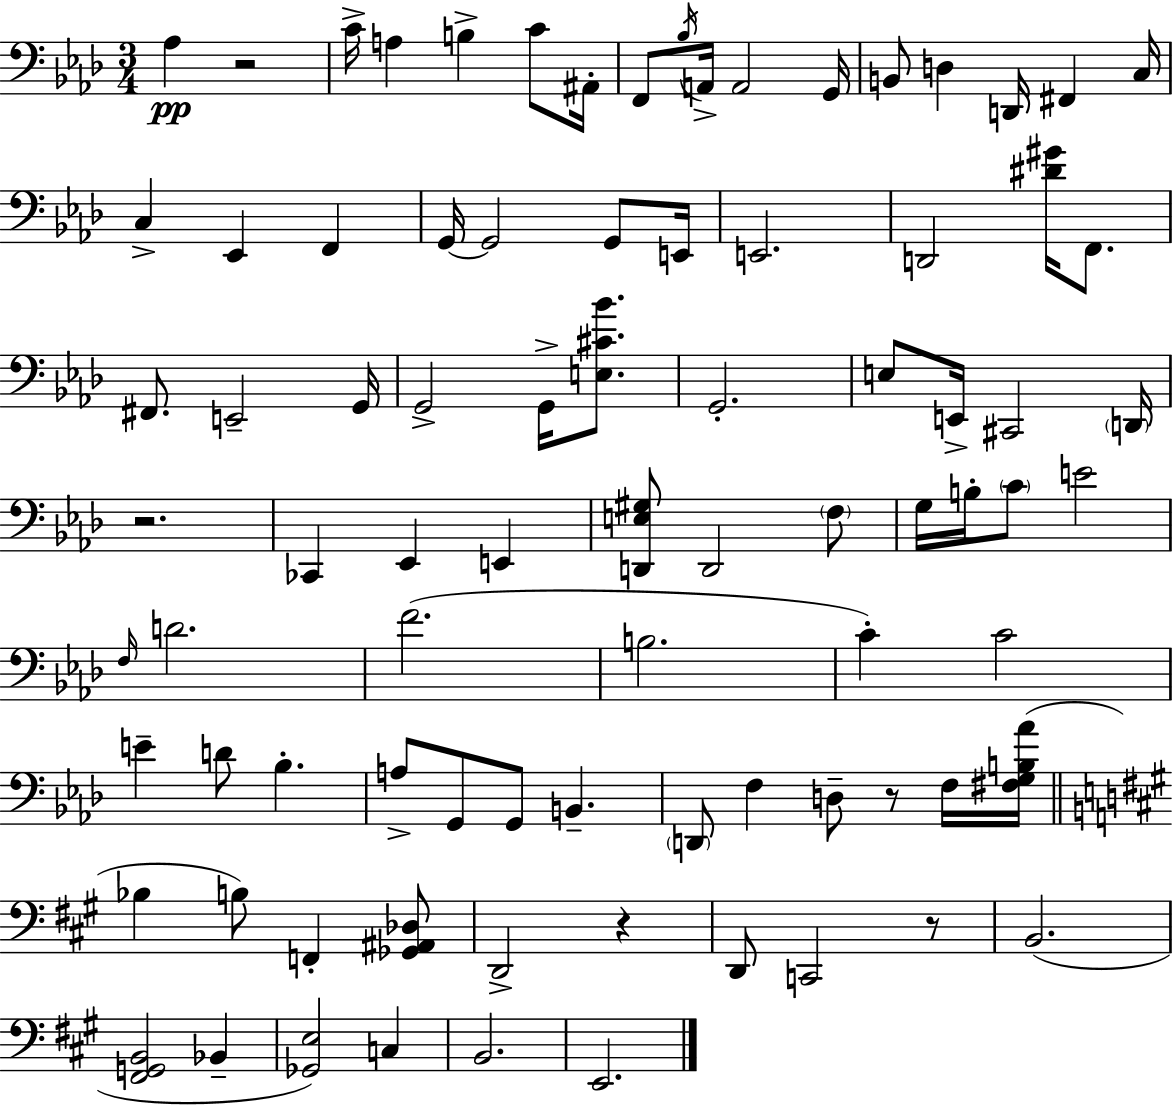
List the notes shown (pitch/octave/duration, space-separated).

Ab3/q R/h C4/s A3/q B3/q C4/e A#2/s F2/e {Bb3/s} A2/s A2/h G2/s B2/e D3/q D2/s F#2/q C3/s C3/q Eb2/q F2/q G2/s G2/h G2/e E2/s E2/h. D2/h [D#4,G#4]/s F2/e. F#2/e. E2/h G2/s G2/h G2/s [E3,C#4,Bb4]/e. G2/h. E3/e E2/s C#2/h D2/s R/h. Cb2/q Eb2/q E2/q [D2,E3,G#3]/e D2/h F3/e G3/s B3/s C4/e E4/h {F3/s} D4/h. F4/h. B3/h. C4/q C4/h E4/q D4/e Bb3/q. A3/e G2/e G2/e B2/q. D2/e F3/q D3/e R/e F3/s [F#3,G3,B3,Ab4]/s Bb3/q B3/e F2/q [Gb2,A#2,Db3]/e D2/h R/q D2/e C2/h R/e B2/h. [F#2,G2,B2]/h Bb2/q [Gb2,E3]/h C3/q B2/h. E2/h.